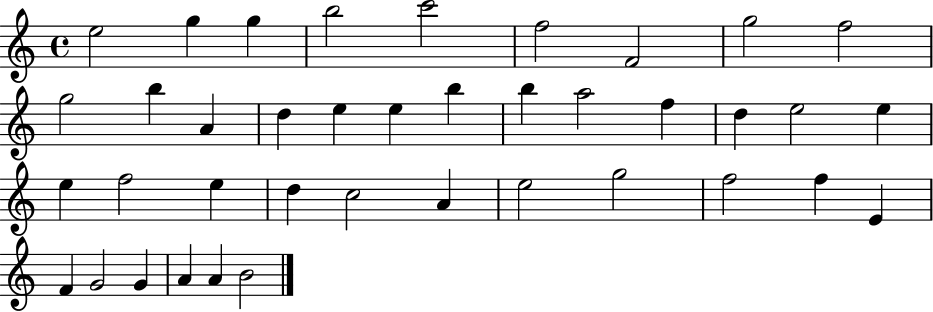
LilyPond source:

{
  \clef treble
  \time 4/4
  \defaultTimeSignature
  \key c \major
  e''2 g''4 g''4 | b''2 c'''2 | f''2 f'2 | g''2 f''2 | \break g''2 b''4 a'4 | d''4 e''4 e''4 b''4 | b''4 a''2 f''4 | d''4 e''2 e''4 | \break e''4 f''2 e''4 | d''4 c''2 a'4 | e''2 g''2 | f''2 f''4 e'4 | \break f'4 g'2 g'4 | a'4 a'4 b'2 | \bar "|."
}